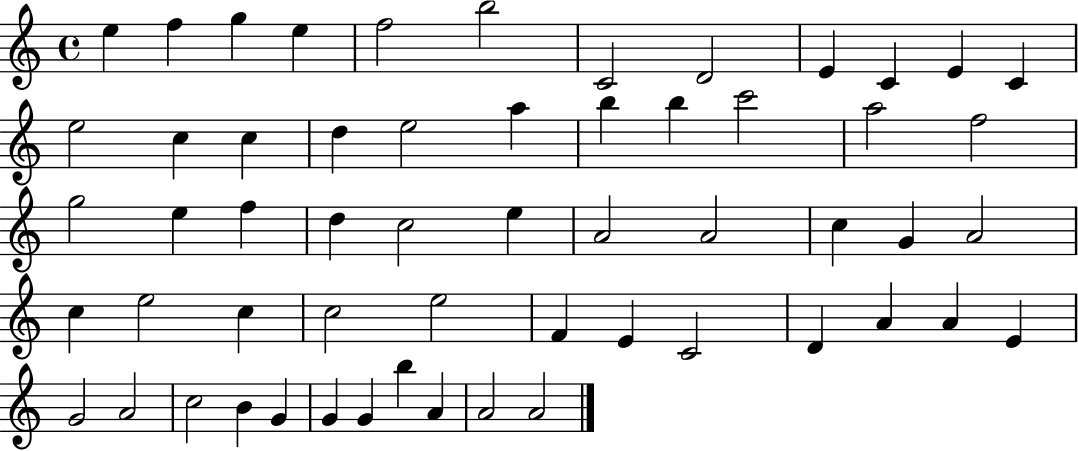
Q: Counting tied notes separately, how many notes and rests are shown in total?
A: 57